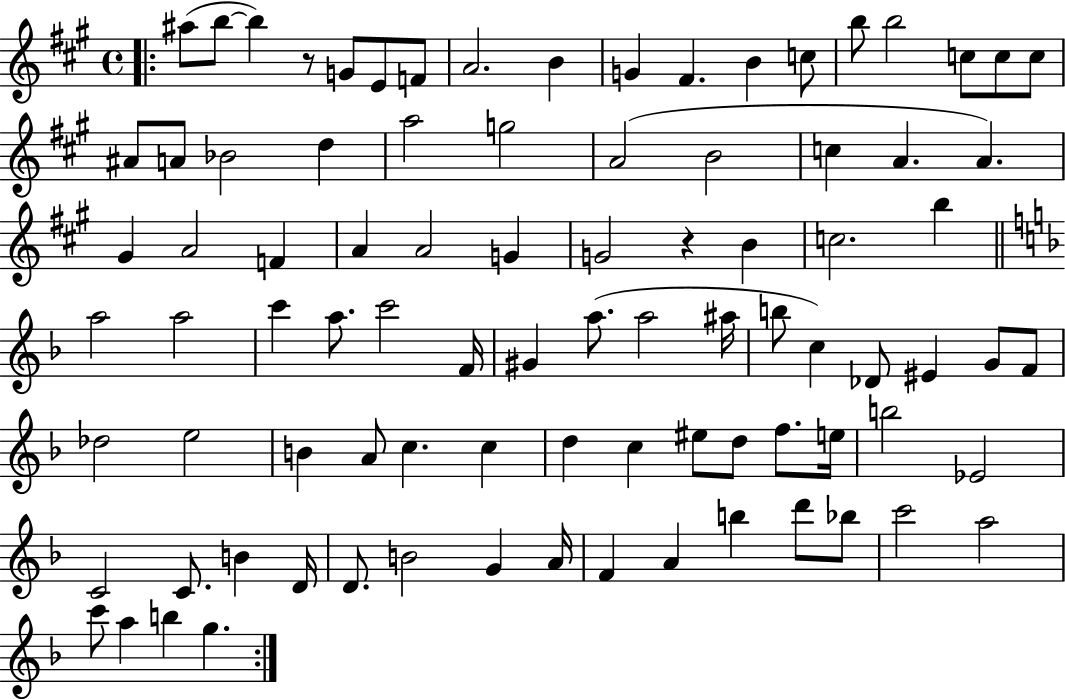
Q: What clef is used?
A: treble